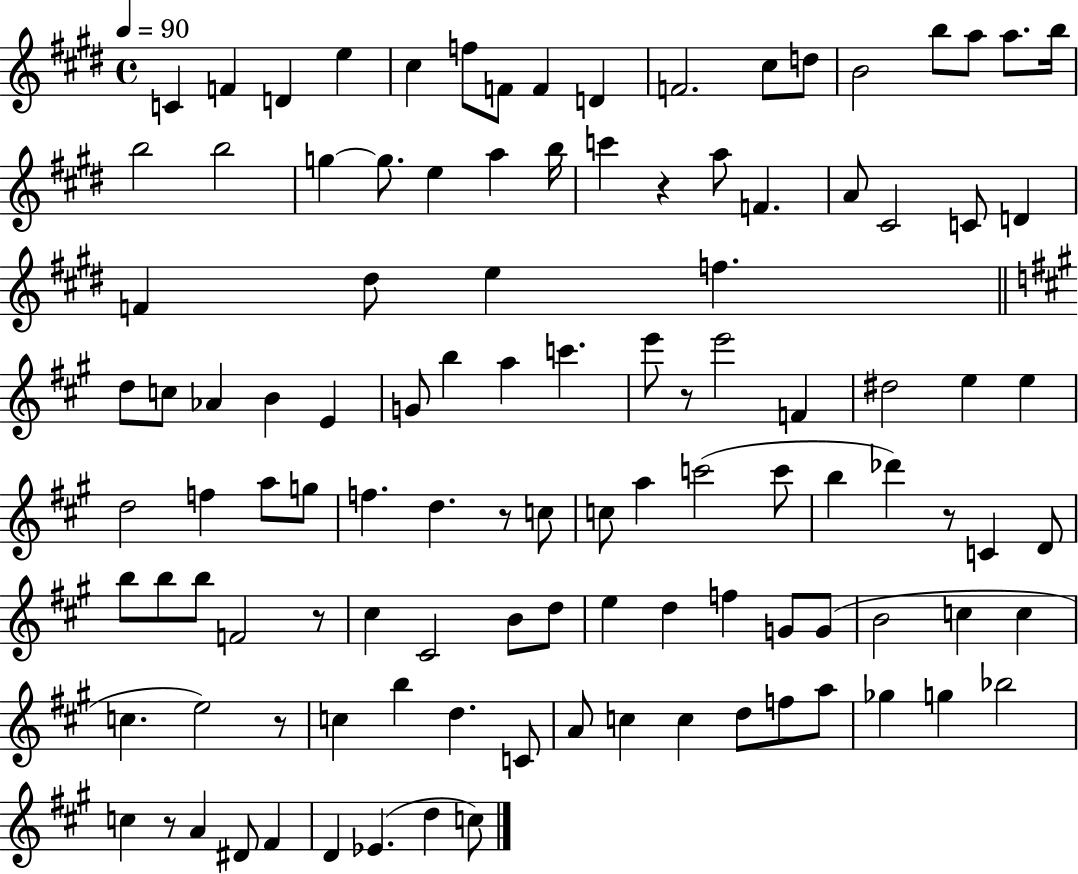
{
  \clef treble
  \time 4/4
  \defaultTimeSignature
  \key e \major
  \tempo 4 = 90
  c'4 f'4 d'4 e''4 | cis''4 f''8 f'8 f'4 d'4 | f'2. cis''8 d''8 | b'2 b''8 a''8 a''8. b''16 | \break b''2 b''2 | g''4~ g''8. e''4 a''4 b''16 | c'''4 r4 a''8 f'4. | a'8 cis'2 c'8 d'4 | \break f'4 dis''8 e''4 f''4. | \bar "||" \break \key a \major d''8 c''8 aes'4 b'4 e'4 | g'8 b''4 a''4 c'''4. | e'''8 r8 e'''2 f'4 | dis''2 e''4 e''4 | \break d''2 f''4 a''8 g''8 | f''4. d''4. r8 c''8 | c''8 a''4 c'''2( c'''8 | b''4 des'''4) r8 c'4 d'8 | \break b''8 b''8 b''8 f'2 r8 | cis''4 cis'2 b'8 d''8 | e''4 d''4 f''4 g'8 g'8( | b'2 c''4 c''4 | \break c''4. e''2) r8 | c''4 b''4 d''4. c'8 | a'8 c''4 c''4 d''8 f''8 a''8 | ges''4 g''4 bes''2 | \break c''4 r8 a'4 dis'8 fis'4 | d'4 ees'4.( d''4 c''8) | \bar "|."
}